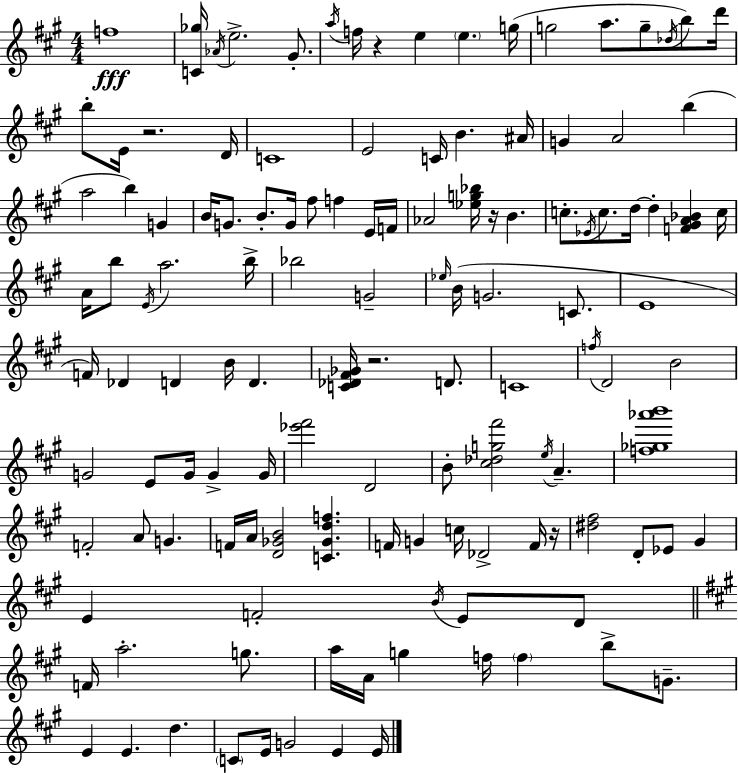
F5/w [C4,Gb5]/s {Ab4/s} E5/h. G#4/e. {A5/s} F5/s R/q E5/q E5/q. G5/s G5/h A5/e. G5/e {Db5/s} B5/e D6/s B5/e E4/s R/h. D4/s C4/w E4/h C4/s B4/q. A#4/s G4/q A4/h B5/q A5/h B5/q G4/q B4/s G4/e. B4/e. G4/s F#5/e F5/q E4/s F4/s Ab4/h [Eb5,G5,Bb5]/s R/s B4/q. C5/e. {Eb4/s} C5/e. D5/s D5/q [F4,G#4,A4,Bb4]/q C5/s A4/s B5/e {E4/s} A5/h. B5/s Bb5/h G4/h {Eb5/s} B4/s G4/h. C4/e. E4/w F4/s Db4/q D4/q B4/s D4/q. [C4,Db4,F#4,Gb4]/s R/h. D4/e. C4/w {F5/s} D4/h B4/h G4/h E4/e G4/s G4/q G4/s [Eb6,F#6]/h D4/h B4/e [C#5,Db5,G5,F#6]/h {E5/s} A4/q. [F5,Gb5,Ab6,B6]/w F4/h A4/e G4/q. F4/s A4/s [D4,Gb4,B4]/h [C4,Gb4,D5,F5]/q. F4/s G4/q C5/s Db4/h F4/s R/s [D#5,F#5]/h D4/e Eb4/e G#4/q E4/q F4/h {B4/s} E4/e D4/e F4/s A5/h. G5/e. A5/s A4/s G5/q F5/s F5/q B5/e G4/e. E4/q E4/q. D5/q. C4/e E4/s G4/h E4/q E4/s